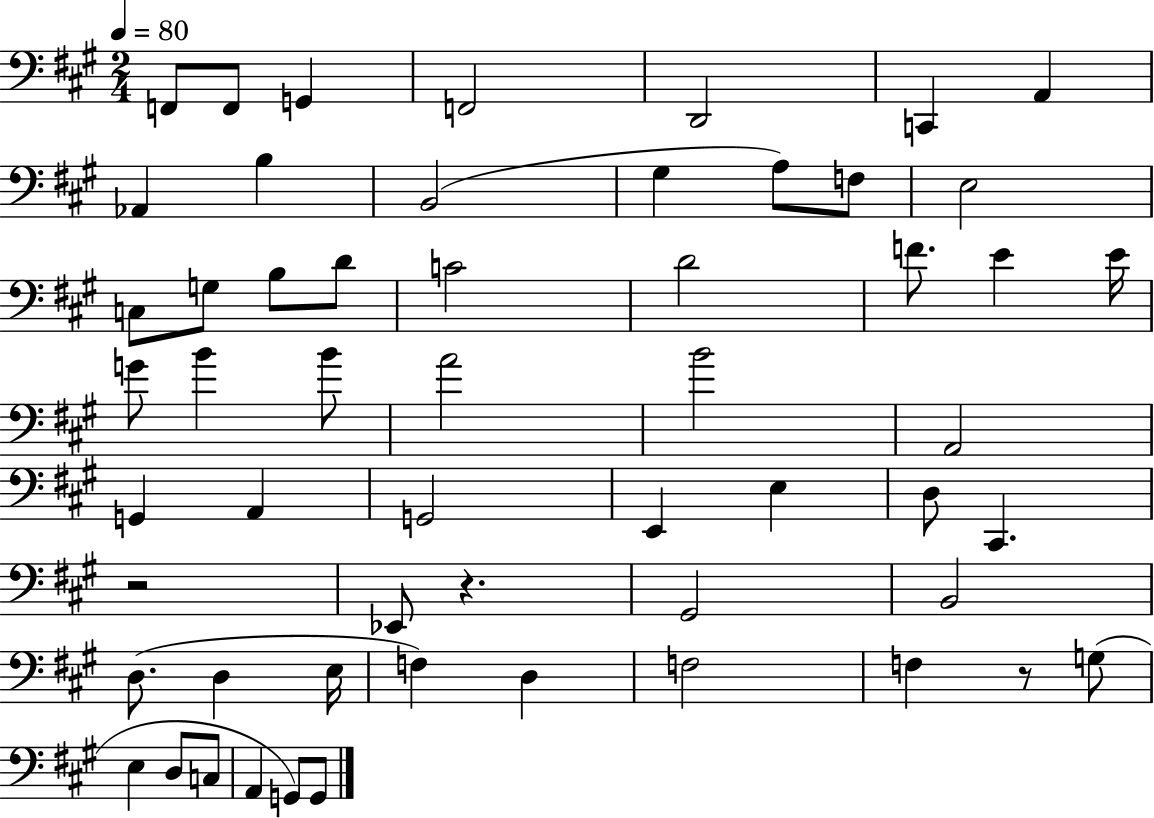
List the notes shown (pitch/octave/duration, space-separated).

F2/e F2/e G2/q F2/h D2/h C2/q A2/q Ab2/q B3/q B2/h G#3/q A3/e F3/e E3/h C3/e G3/e B3/e D4/e C4/h D4/h F4/e. E4/q E4/s G4/e B4/q B4/e A4/h B4/h A2/h G2/q A2/q G2/h E2/q E3/q D3/e C#2/q. R/h Eb2/e R/q. G#2/h B2/h D3/e. D3/q E3/s F3/q D3/q F3/h F3/q R/e G3/e E3/q D3/e C3/e A2/q G2/e G2/e